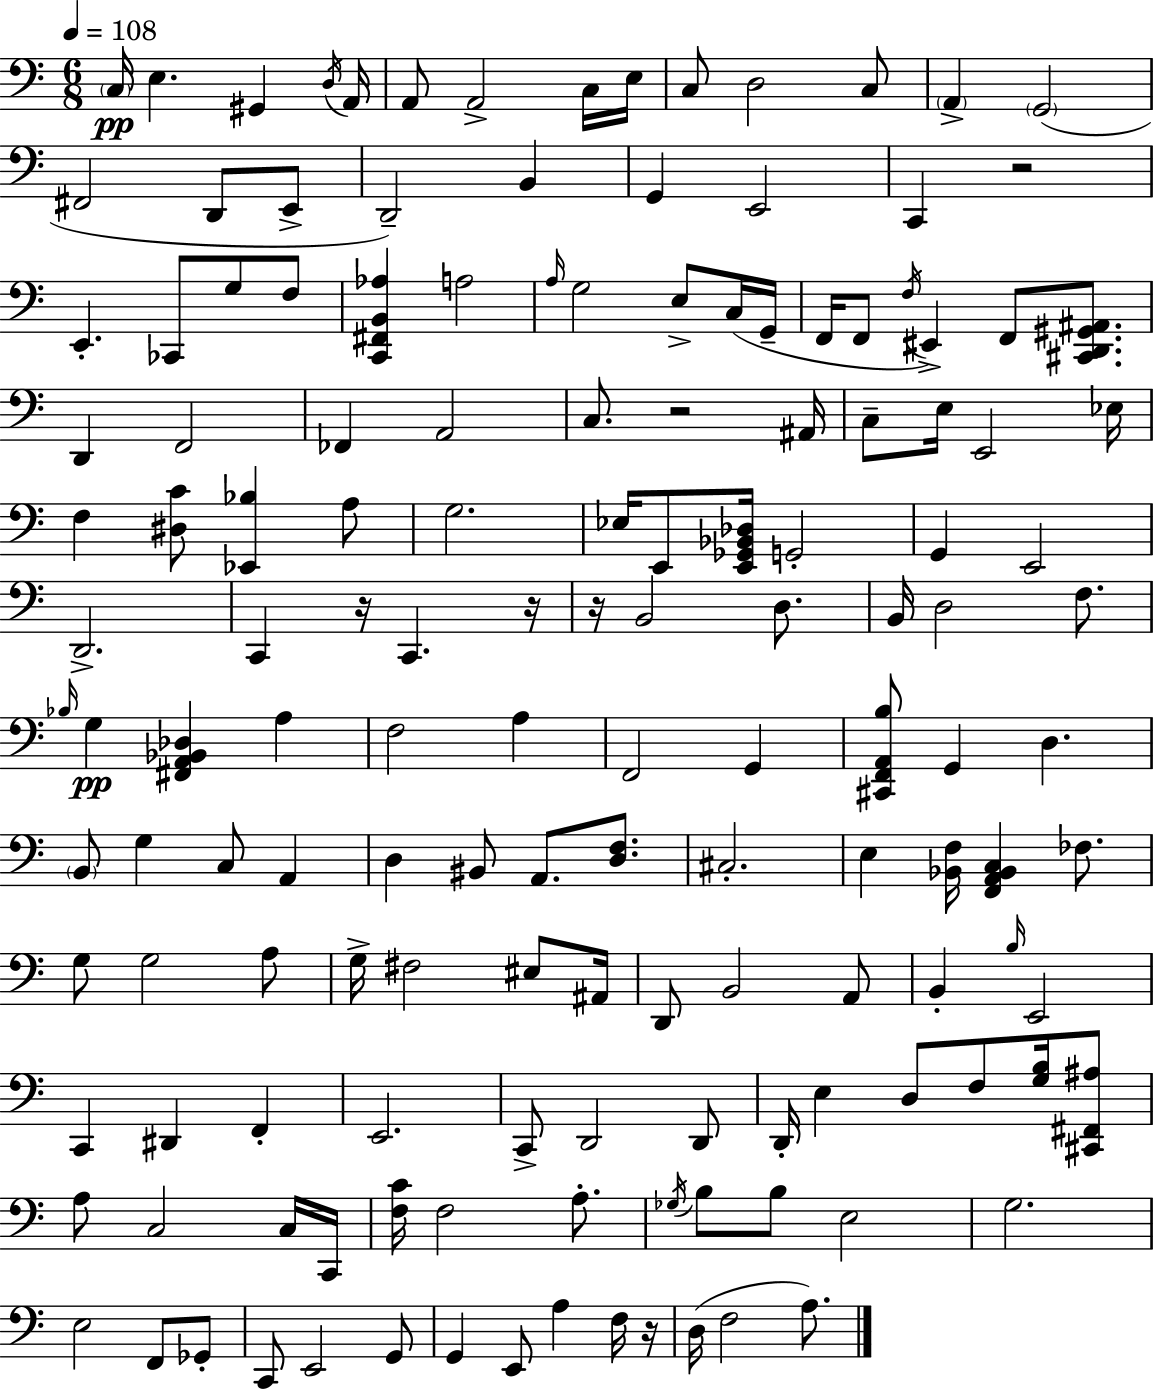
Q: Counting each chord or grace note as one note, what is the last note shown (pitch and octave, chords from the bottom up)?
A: A3